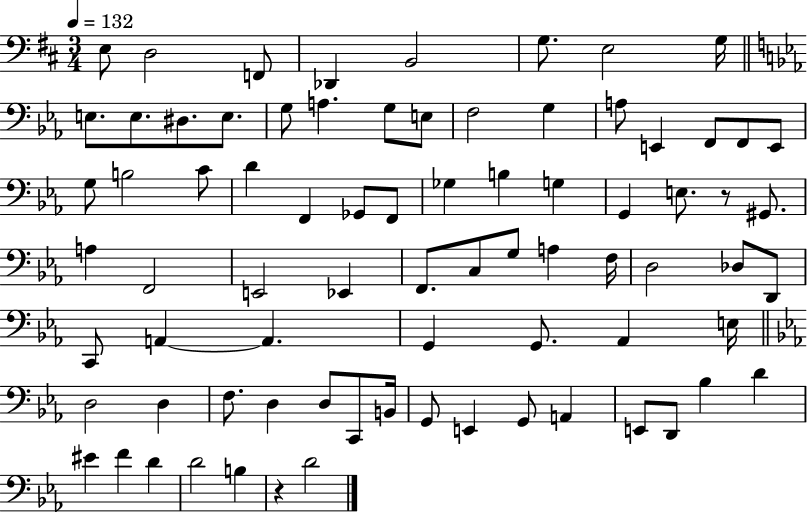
E3/e D3/h F2/e Db2/q B2/h G3/e. E3/h G3/s E3/e. E3/e. D#3/e. E3/e. G3/e A3/q. G3/e E3/e F3/h G3/q A3/e E2/q F2/e F2/e E2/e G3/e B3/h C4/e D4/q F2/q Gb2/e F2/e Gb3/q B3/q G3/q G2/q E3/e. R/e G#2/e. A3/q F2/h E2/h Eb2/q F2/e. C3/e G3/e A3/q F3/s D3/h Db3/e D2/e C2/e A2/q A2/q. G2/q G2/e. Ab2/q E3/s D3/h D3/q F3/e. D3/q D3/e C2/e B2/s G2/e E2/q G2/e A2/q E2/e D2/e Bb3/q D4/q E#4/q F4/q D4/q D4/h B3/q R/q D4/h